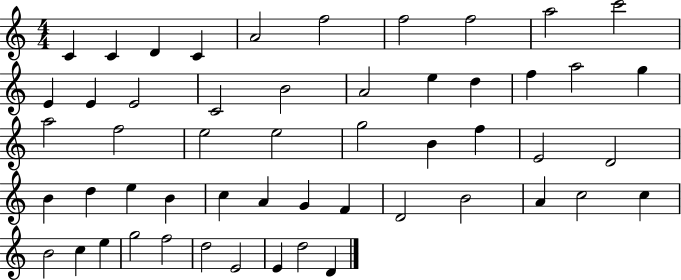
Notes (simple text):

C4/q C4/q D4/q C4/q A4/h F5/h F5/h F5/h A5/h C6/h E4/q E4/q E4/h C4/h B4/h A4/h E5/q D5/q F5/q A5/h G5/q A5/h F5/h E5/h E5/h G5/h B4/q F5/q E4/h D4/h B4/q D5/q E5/q B4/q C5/q A4/q G4/q F4/q D4/h B4/h A4/q C5/h C5/q B4/h C5/q E5/q G5/h F5/h D5/h E4/h E4/q D5/h D4/q